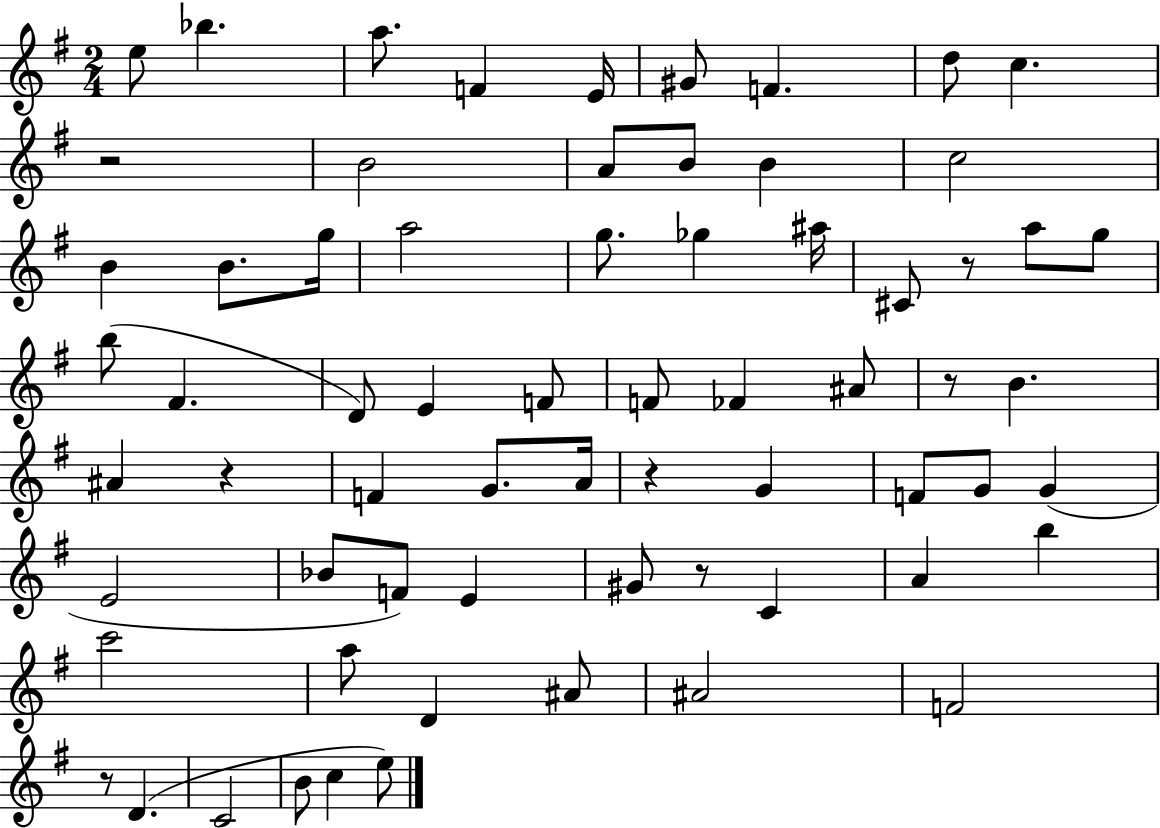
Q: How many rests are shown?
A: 7